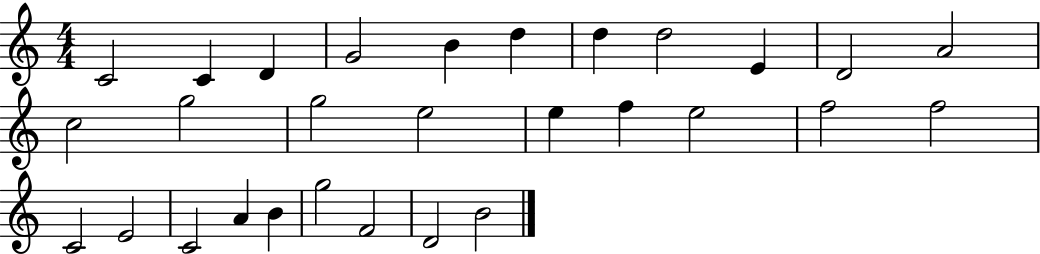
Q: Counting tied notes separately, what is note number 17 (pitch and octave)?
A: F5